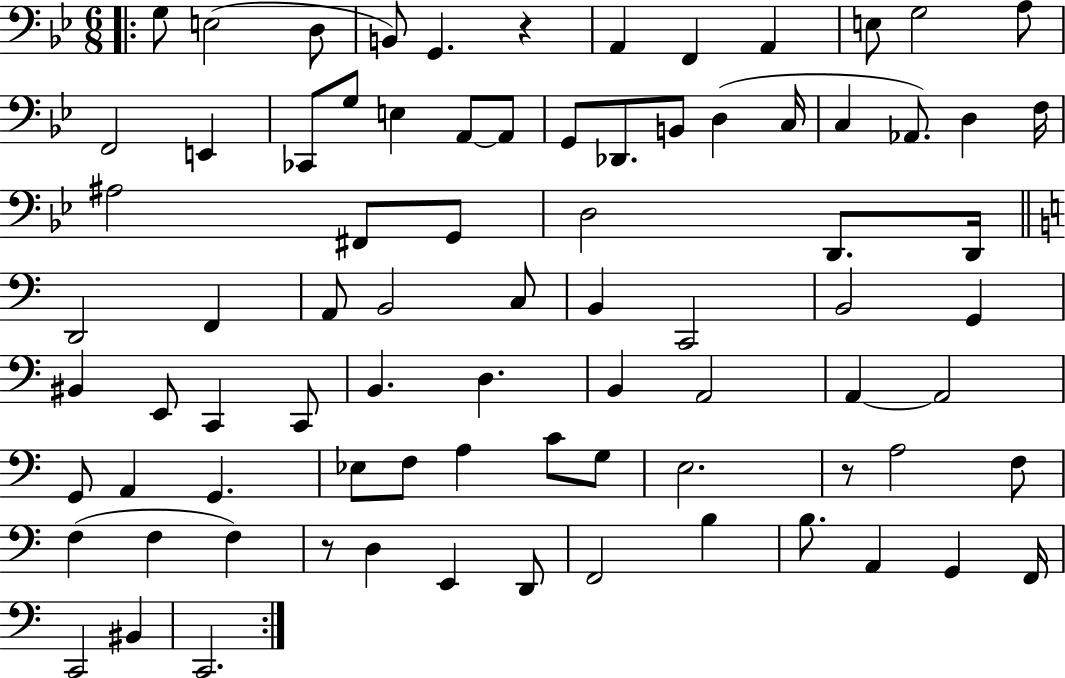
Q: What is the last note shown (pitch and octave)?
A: C2